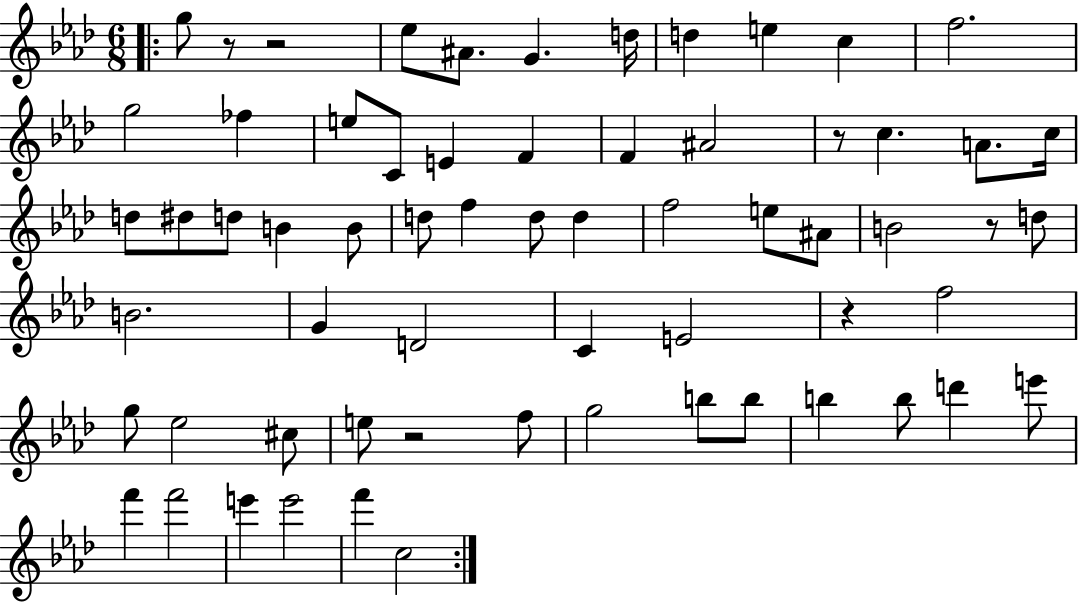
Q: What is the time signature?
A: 6/8